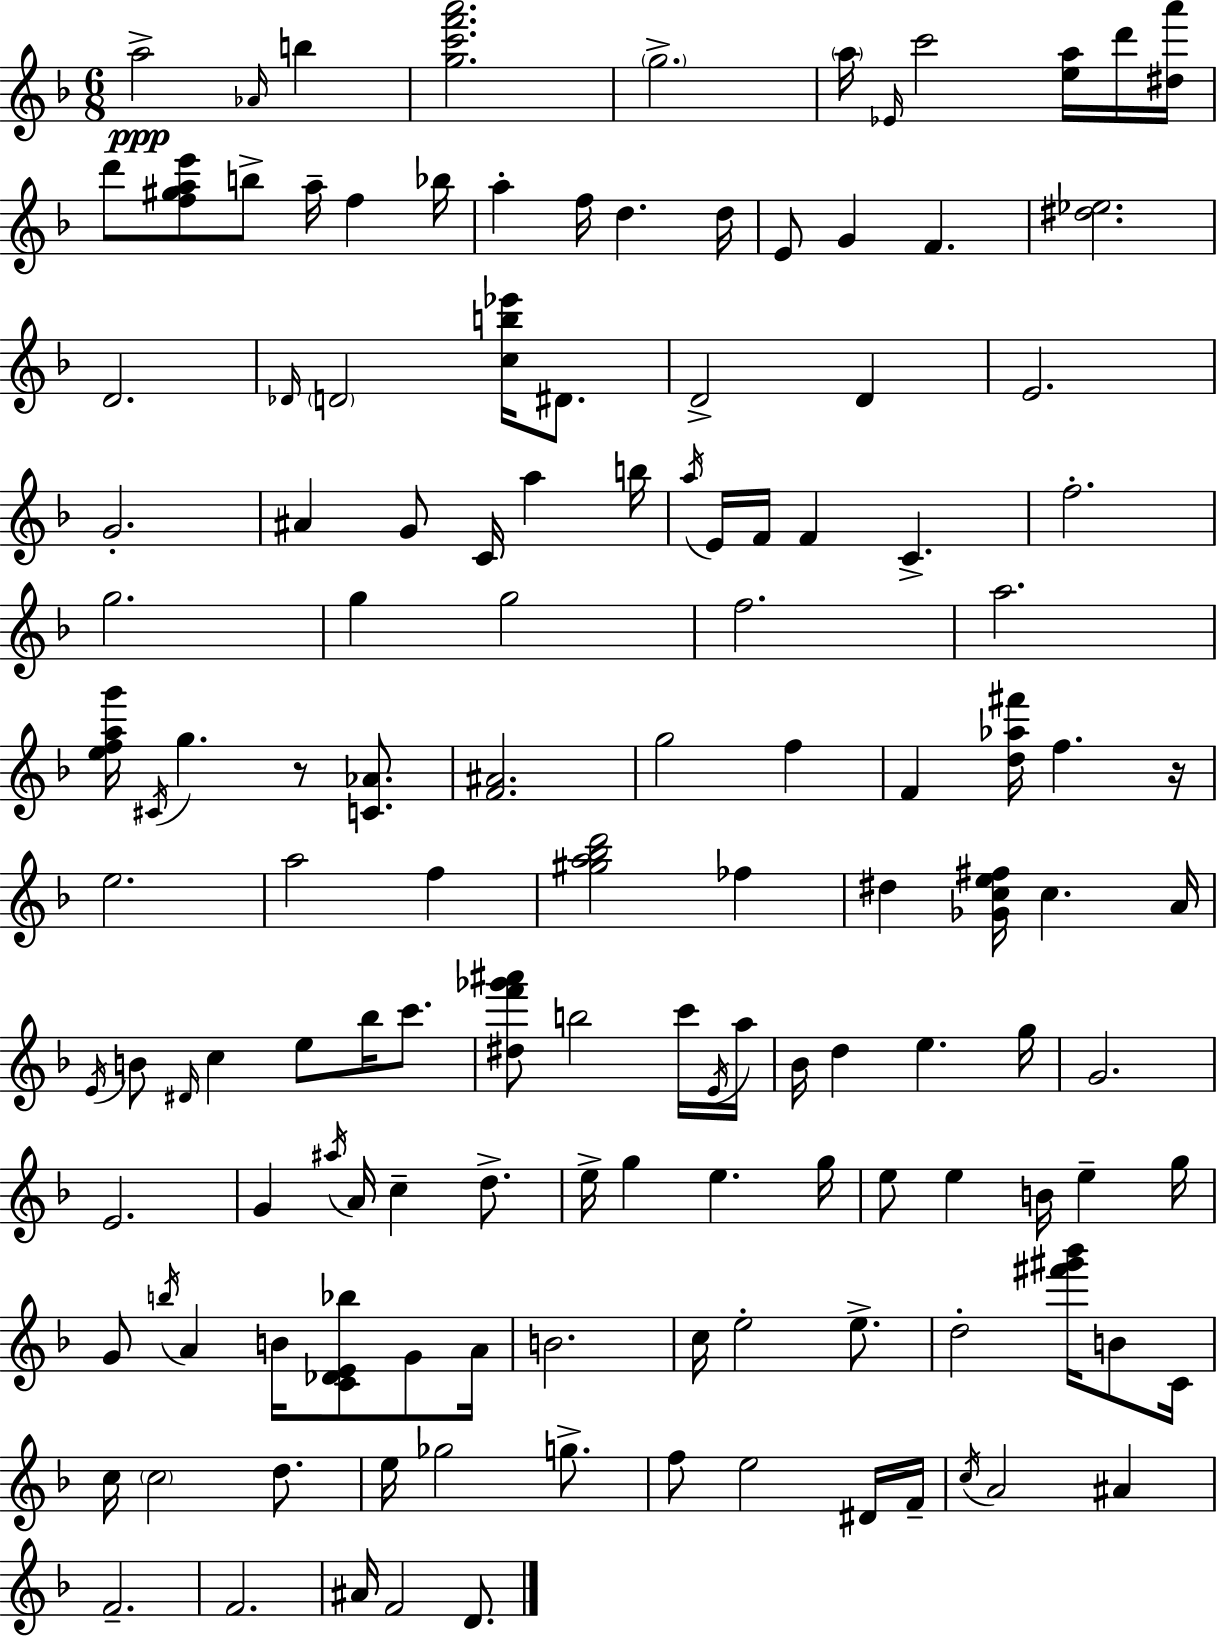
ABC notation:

X:1
T:
M:6/8
L:1/8
K:Dm
!ppp!!accent!a4 {_A/2} =b2 | [gc'f'a']6 | !accent!g6 | a/2 {_E/2} c'4 [=ea]/2 d'/2 [^da']/2 |
d' [f^gae'] !accent!=b !tenuto!a/2 f2 _b/2 | .a2 f/2 d3 d/2 | E G2 F3 | [^d_e]6 |
D6 | {_D/2} =D4 [c=b_e']/2 ^D3/2 | !accent!D4 D2 | E6 |
.G6 | ^A2 G C/2 =a2 =b/2 | {/a/2} E/2 F/2 F2 !accent!C3 | .f6 |
g6 | g2 g4 | f6 | a6 |
[efag']/2 {/^C/2} g3 z [=C_A]3/2 | [F^A]6 | g4 f2 | F2 [d_a^f']/2 =f3 z/2 |
e6 | a4 f2 | [^gabd']4 _f2 | ^d2 [_Gce^f]/2 c3 A/2 |
{/E/2} =B {^D/2} c2 e _b/2 c'3/2 | [^df'_g'^a'] =b4 c'/2 {/E/2} =a/2 | B/2 d2 e3 g/2 | G6 |
E6 | G2 {/^a/2} =A/2 !tenuto!c2 !accent!d3/2 | !accent!e/2 g2 e3 g/2 | e e2 =B/2 !tenuto!e2 g/2 |
G {/=b/2} A2 =B/2 [C_DE_b] G A/2 | =B6 | c/2 .e4 !accent!e3/2 | .d4 [^f'^g'b']/2 =B C/2 |
c/2 c4 d3/2 | e/2 _g4 !accent!=g3/2 | f e4 ^D/2 !tenuto!F/2 | {/c/2} A4 ^A2 |
!tenuto!F6 | F6 | ^A/2 F4 D3/2 |]